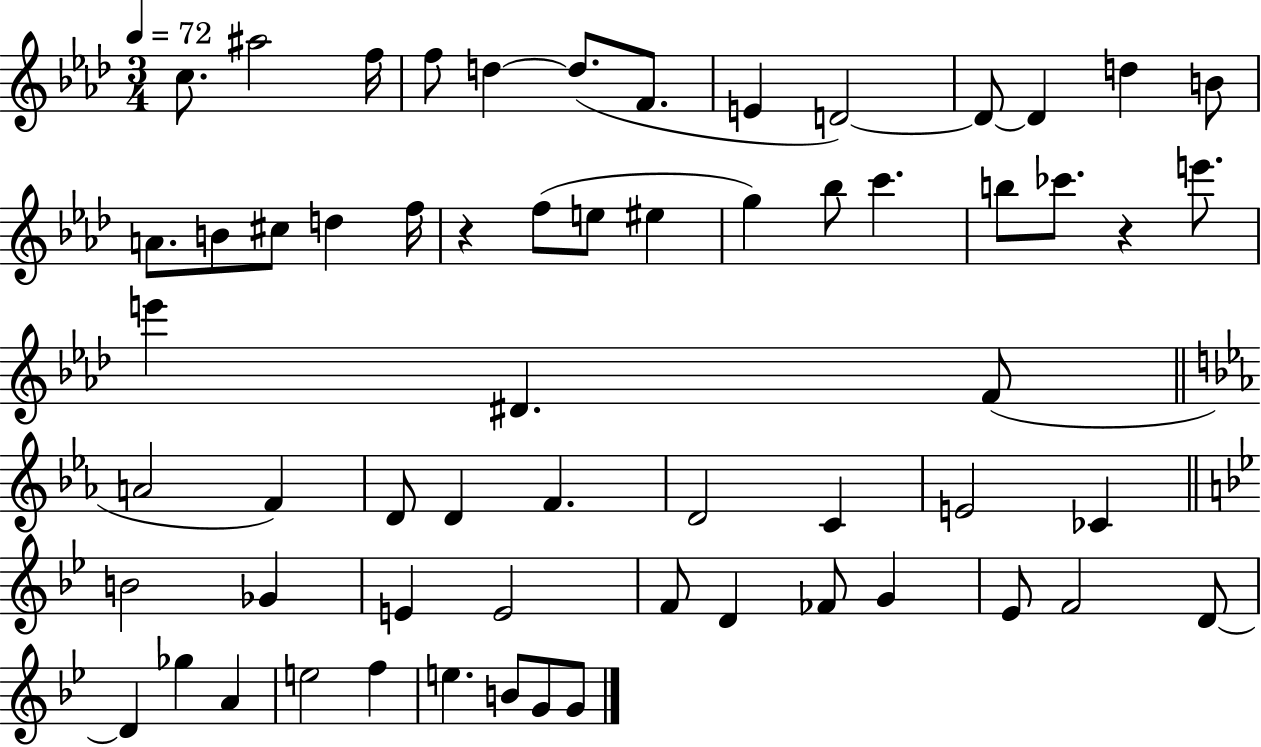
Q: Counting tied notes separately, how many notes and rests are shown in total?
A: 61